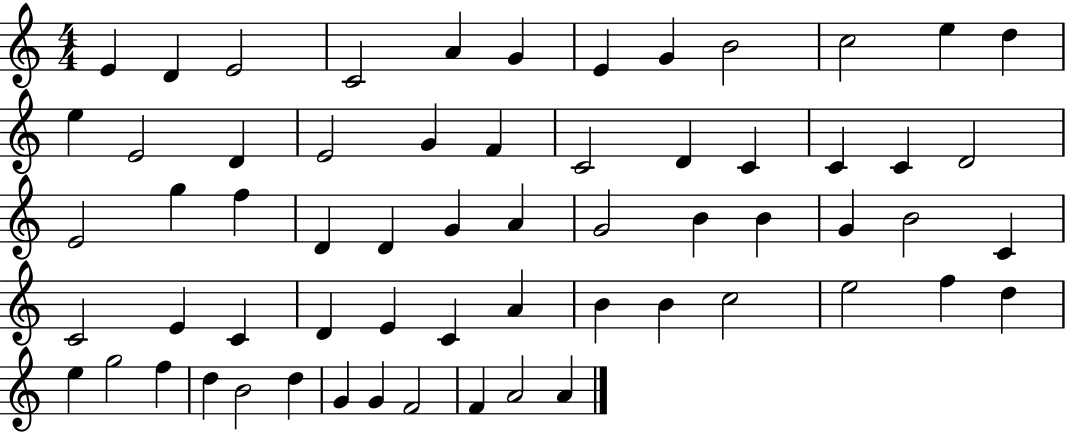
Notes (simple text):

E4/q D4/q E4/h C4/h A4/q G4/q E4/q G4/q B4/h C5/h E5/q D5/q E5/q E4/h D4/q E4/h G4/q F4/q C4/h D4/q C4/q C4/q C4/q D4/h E4/h G5/q F5/q D4/q D4/q G4/q A4/q G4/h B4/q B4/q G4/q B4/h C4/q C4/h E4/q C4/q D4/q E4/q C4/q A4/q B4/q B4/q C5/h E5/h F5/q D5/q E5/q G5/h F5/q D5/q B4/h D5/q G4/q G4/q F4/h F4/q A4/h A4/q